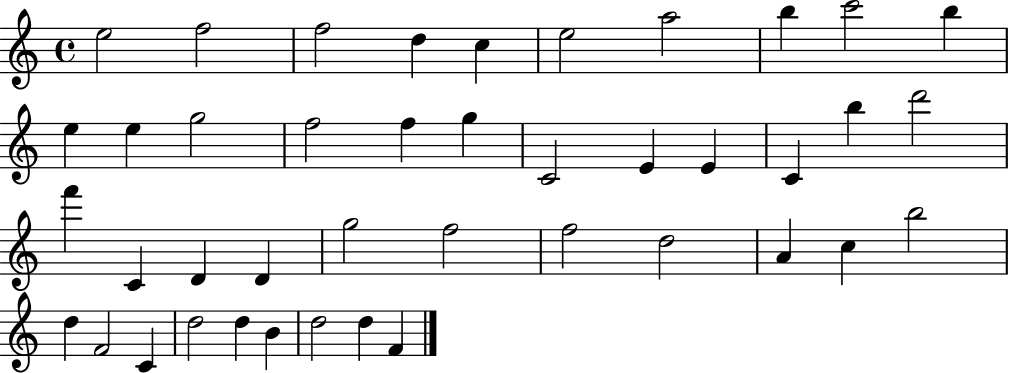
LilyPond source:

{
  \clef treble
  \time 4/4
  \defaultTimeSignature
  \key c \major
  e''2 f''2 | f''2 d''4 c''4 | e''2 a''2 | b''4 c'''2 b''4 | \break e''4 e''4 g''2 | f''2 f''4 g''4 | c'2 e'4 e'4 | c'4 b''4 d'''2 | \break f'''4 c'4 d'4 d'4 | g''2 f''2 | f''2 d''2 | a'4 c''4 b''2 | \break d''4 f'2 c'4 | d''2 d''4 b'4 | d''2 d''4 f'4 | \bar "|."
}